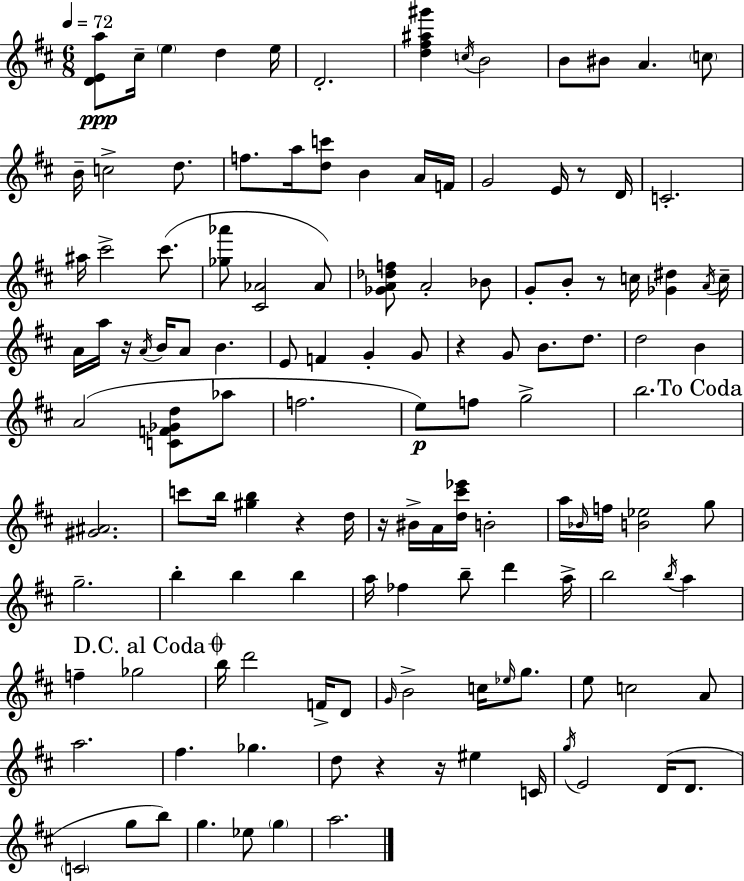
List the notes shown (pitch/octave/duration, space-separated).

[D4,E4,A5]/e C#5/s E5/q D5/q E5/s D4/h. [D5,F#5,A#5,G#6]/q {C5/s} B4/h B4/e B#4/e A4/q. C5/e B4/s C5/h D5/e. F5/e. A5/s [D5,C6]/e B4/q A4/s F4/s G4/h E4/s R/e D4/s C4/h. A#5/s C#6/h C#6/e. [Gb5,Ab6]/e [C#4,Ab4]/h Ab4/e [Gb4,A4,Db5,F5]/e A4/h Bb4/e G4/e B4/e R/e C5/s [Gb4,D#5]/q {A4/s} C5/s A4/s A5/s R/s {A4/s} B4/s A4/e B4/q. E4/e F4/q G4/q G4/e R/q G4/e B4/e. D5/e. D5/h B4/q A4/h [C4,F4,Gb4,D5]/e Ab5/e F5/h. E5/e F5/e G5/h B5/h. [G#4,A#4]/h. C6/e B5/s [G#5,B5]/q R/q D5/s R/s B#4/s A4/s [D5,C#6,Eb6]/s B4/h A5/s {Bb4/s} F5/s [B4,Eb5]/h G5/e G5/h. B5/q B5/q B5/q A5/s Fb5/q B5/e D6/q A5/s B5/h {B5/s} A5/q F5/q Gb5/h B5/s D6/h F4/s D4/e {G4/s} B4/h C5/s {Eb5/s} G5/e. E5/e C5/h A4/e A5/h. F#5/q. Gb5/q. D5/e R/q R/s E#5/q C4/s {G5/s} E4/h D4/s D4/e. C4/h G5/e B5/e G5/q. Eb5/e G5/q A5/h.